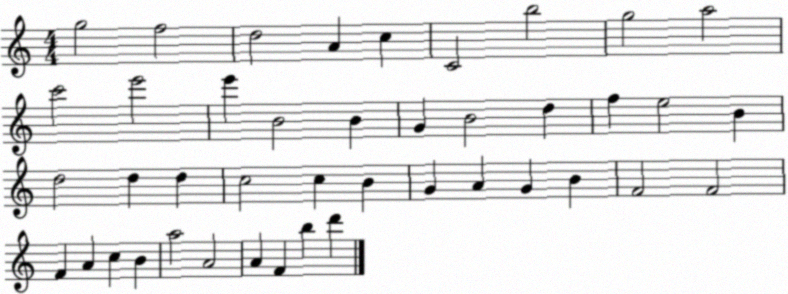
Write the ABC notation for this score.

X:1
T:
M:4/4
L:1/8
K:C
g4 f4 | d4 A2 c2 | C4 b4 | g4 a4 |
c'4 e'4 | e'2 B4 B2 | G2 B4 d2 | f2 e4 B2 |
d4 d2 d2 | c4 c2 B2 | G2 A2 G2 B2 | F4 F4 |
F2 A2 c2 B2 | a4 A4 | A2 F2 b2 d'2 |]